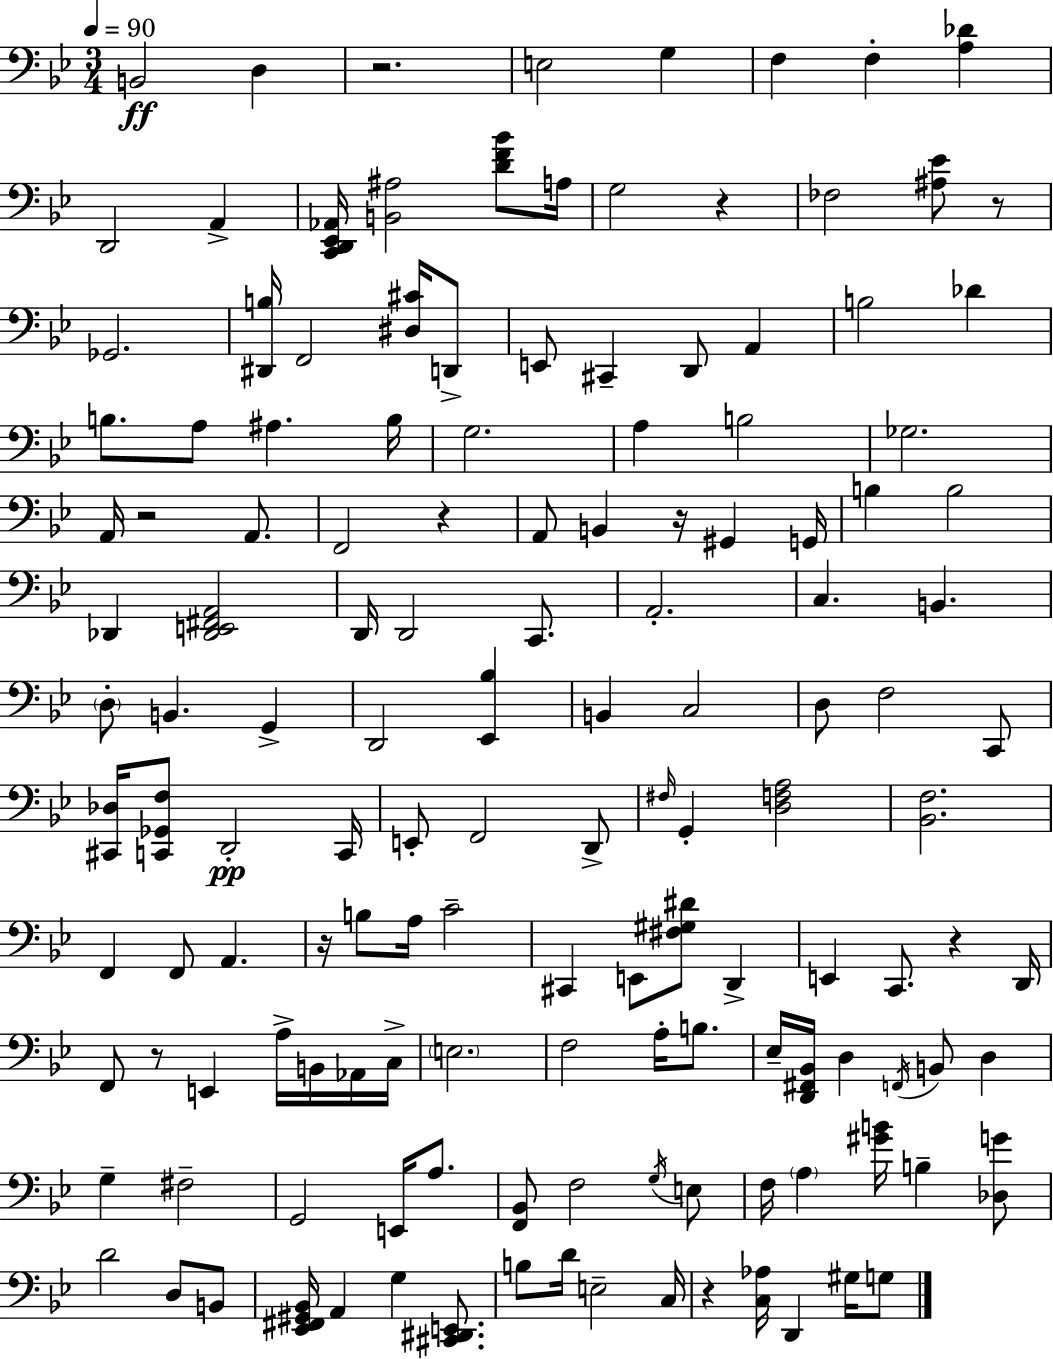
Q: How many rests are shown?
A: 10